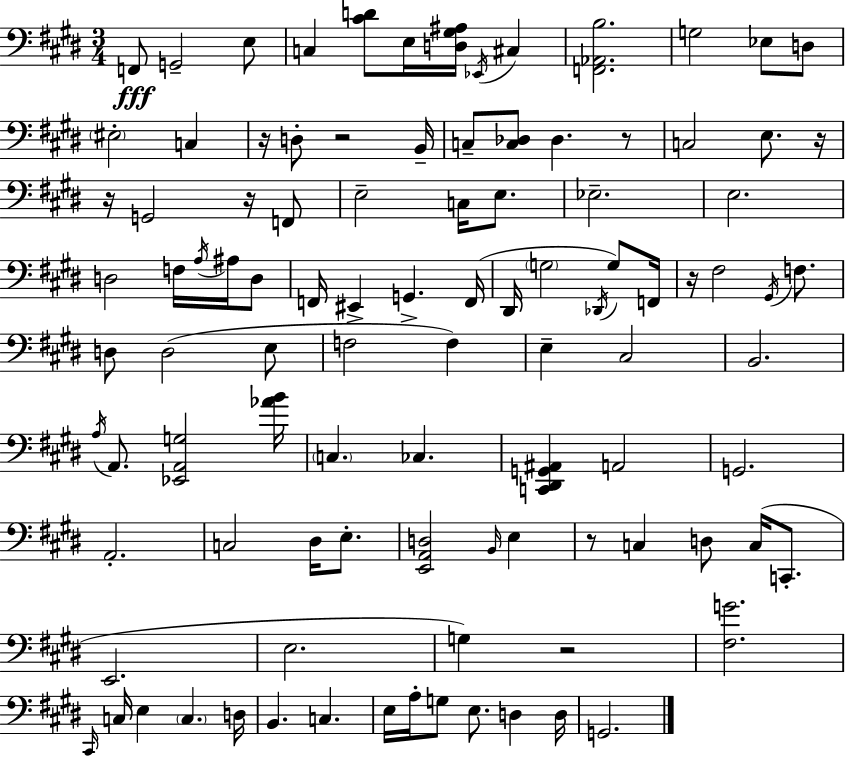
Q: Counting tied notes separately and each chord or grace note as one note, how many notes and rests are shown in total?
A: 101